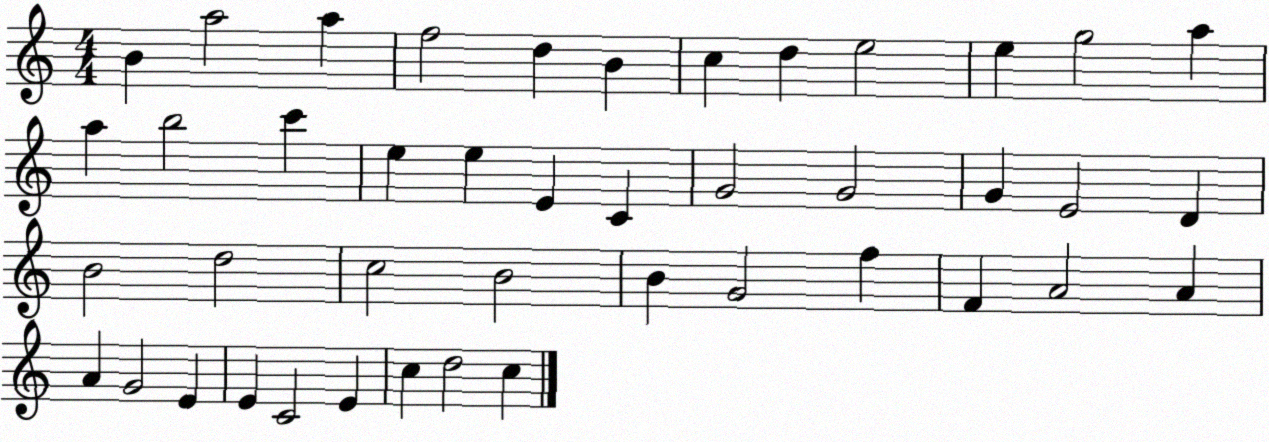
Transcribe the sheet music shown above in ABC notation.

X:1
T:
M:4/4
L:1/8
K:C
B2 a4 a2 | f4 d2 B2 | c2 d2 e4 | e2 g4 a2 |
a2 b4 c'2 | e2 e2 E2 C2 | G4 G4 | G2 E4 D2 |
B4 d4 | c4 B4 | B2 G4 f2 | F2 A4 A2 |
A2 G4 E2 | E2 C4 E2 | c2 d4 c2 |]